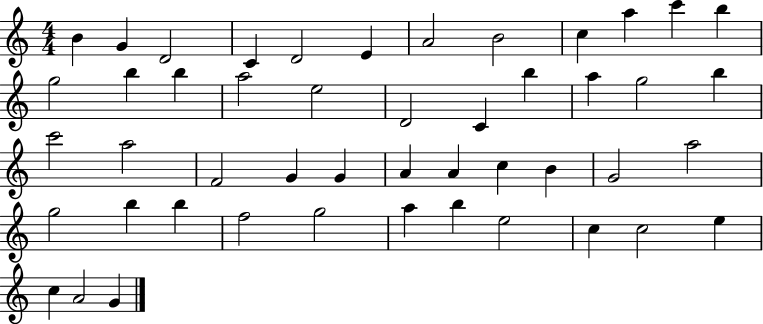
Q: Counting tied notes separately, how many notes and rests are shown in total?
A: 48